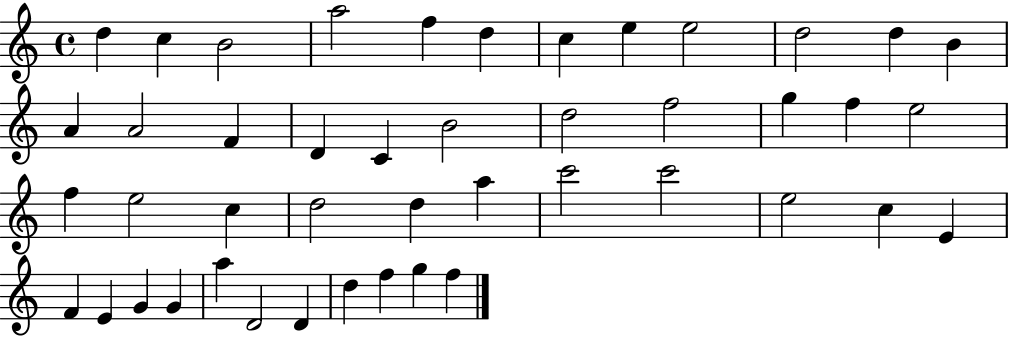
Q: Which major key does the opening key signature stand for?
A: C major